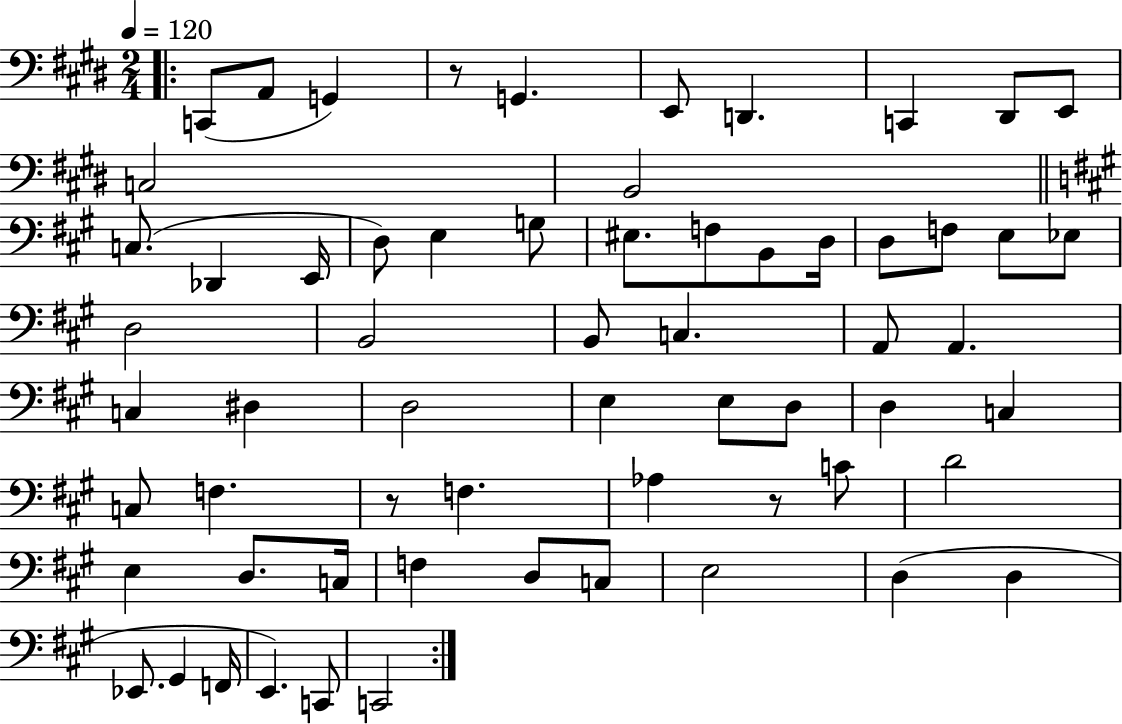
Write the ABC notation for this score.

X:1
T:
M:2/4
L:1/8
Q:1/4=120
K:E clef=bass
|: (=C,, A,, =G,,2) | z =G,,3 | E,, =D,,3 | =C,,2 D,, E,, |
=C,4 | B,,4 ||
K:A clef=bass
(=C,3/2 _D,,2 E,,/2 | D,) E,2 =G, | ^E,3/2 =F, B,, D,/2 | D, =F, E, _E, |
D,4 | B,,4 | B,, =C,3 | A,, A,,3 |
=C,2 ^D,2 | D,4 | E,2 E, D, | D,2 =C,2 |
=C, =F,3 | z =F,3 | _A,2 z =C | D4 |
E,2 D,3/2 =C,/2 | =F,2 D, =C, | E,4 | (D,2 D,2 |
_E,,3/2 G,,2 =F,,/2 | E,,3) =C,, | =C,,4 :|